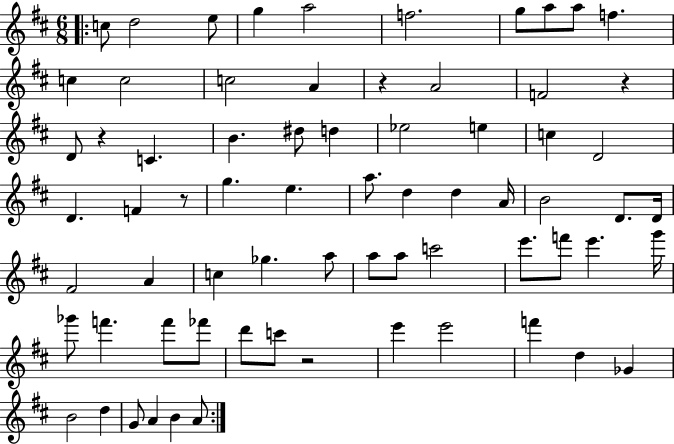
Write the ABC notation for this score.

X:1
T:
M:6/8
L:1/8
K:D
|: =c d4 e | g2 a4 | =f6 | g a a =f3 |
=c2 =c4 | =c4 A2 | z2 A4 | =F4 z2 |
D z2 =C3 | B3 ^d =d2 | _e4 =e2 | =c2 D4 |
D3 =F2 z | g3 e3 | a3/2 d2 d2 A/2 | B4 D3/2 D/2 |
F4 A2 | =c2 _g3 a | a a =c'4 | e'3/2 =f' e'3 g'/2 |
_g' =f'3 =f' _f' | d' =c' z4 | e'2 e'4 | =f'2 d2 _G2 |
B4 d2 | G A2 B2 A :|